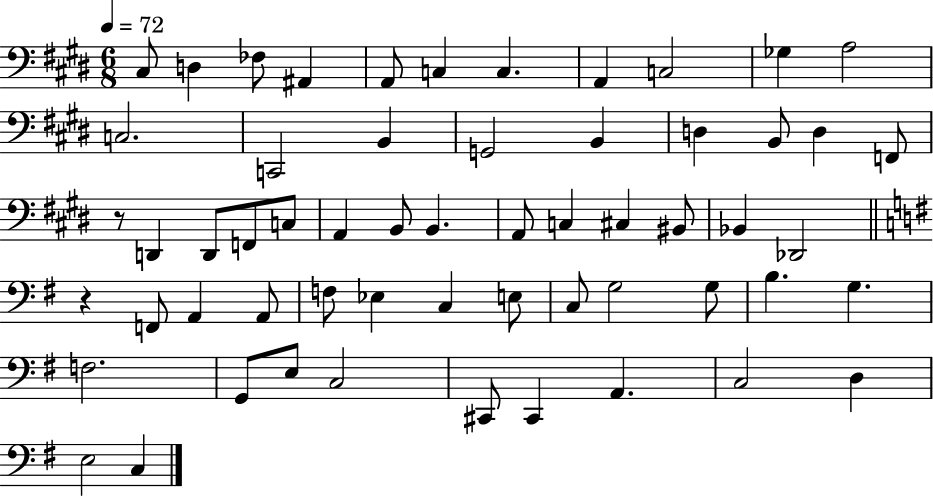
X:1
T:
M:6/8
L:1/8
Q:1/4=72
K:E clef=bass
C, =D,2 _F, ^A,,2 | A,, =C,2 =C,3 | A,,2 =C,4 | _G,2 A,4 |
=C,6 | =C,,4 B,,2 | =G,,4 B,,2 | =D,2 B,, =D,2 =F,, |
z =D,,2 =D,, =F,, =C, | A,,2 B,, B,,3 | A,, =C,2 ^C,2 ^B,, | _B,,2 _D,,4 ||
K:G clef=bass
z2 =F,, A,,2 A,, | =F, _E,2 C,2 =E, | C, G,4 G, | B,3 G,3 |
=F,6 | G,, E, C,4 | ^C,, ^C,,2 A,,3 | C,4 D,2 |
E,4 C,2 |]